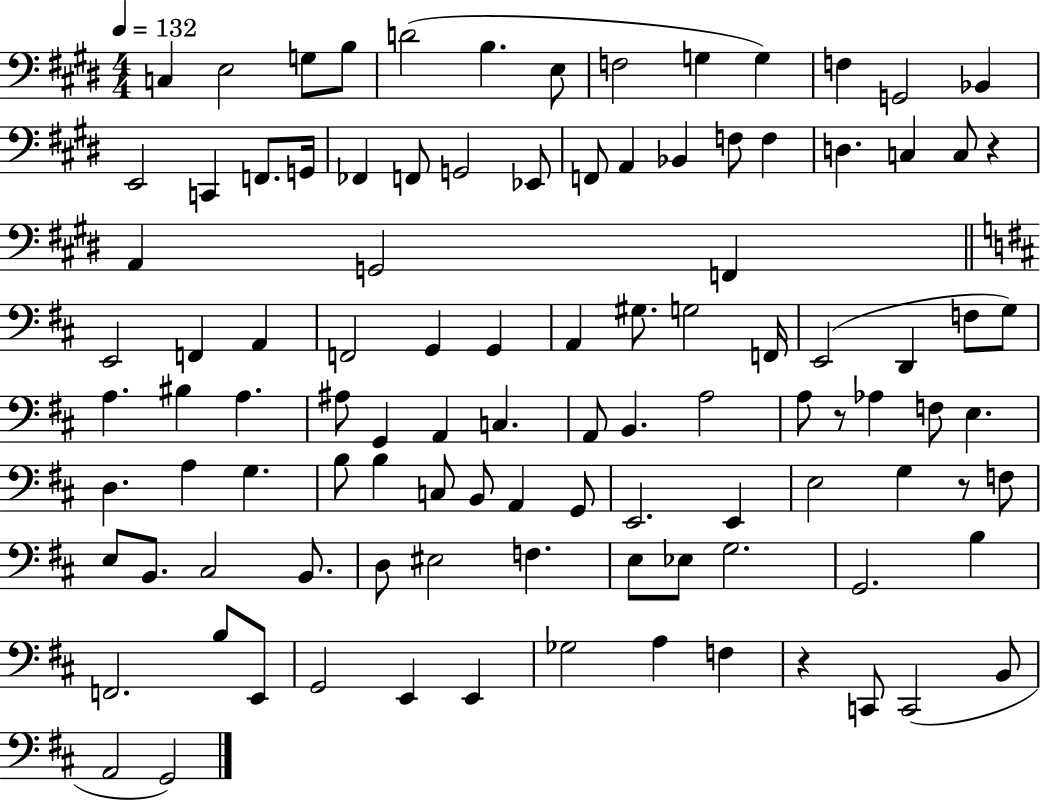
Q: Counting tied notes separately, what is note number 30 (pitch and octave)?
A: A2